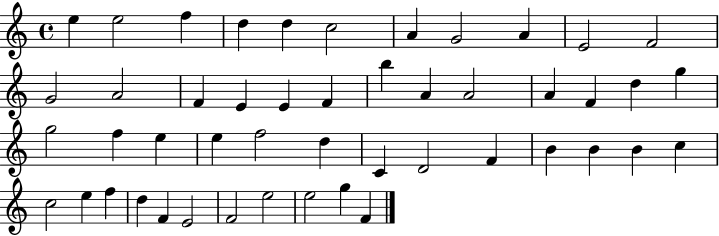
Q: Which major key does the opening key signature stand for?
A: C major